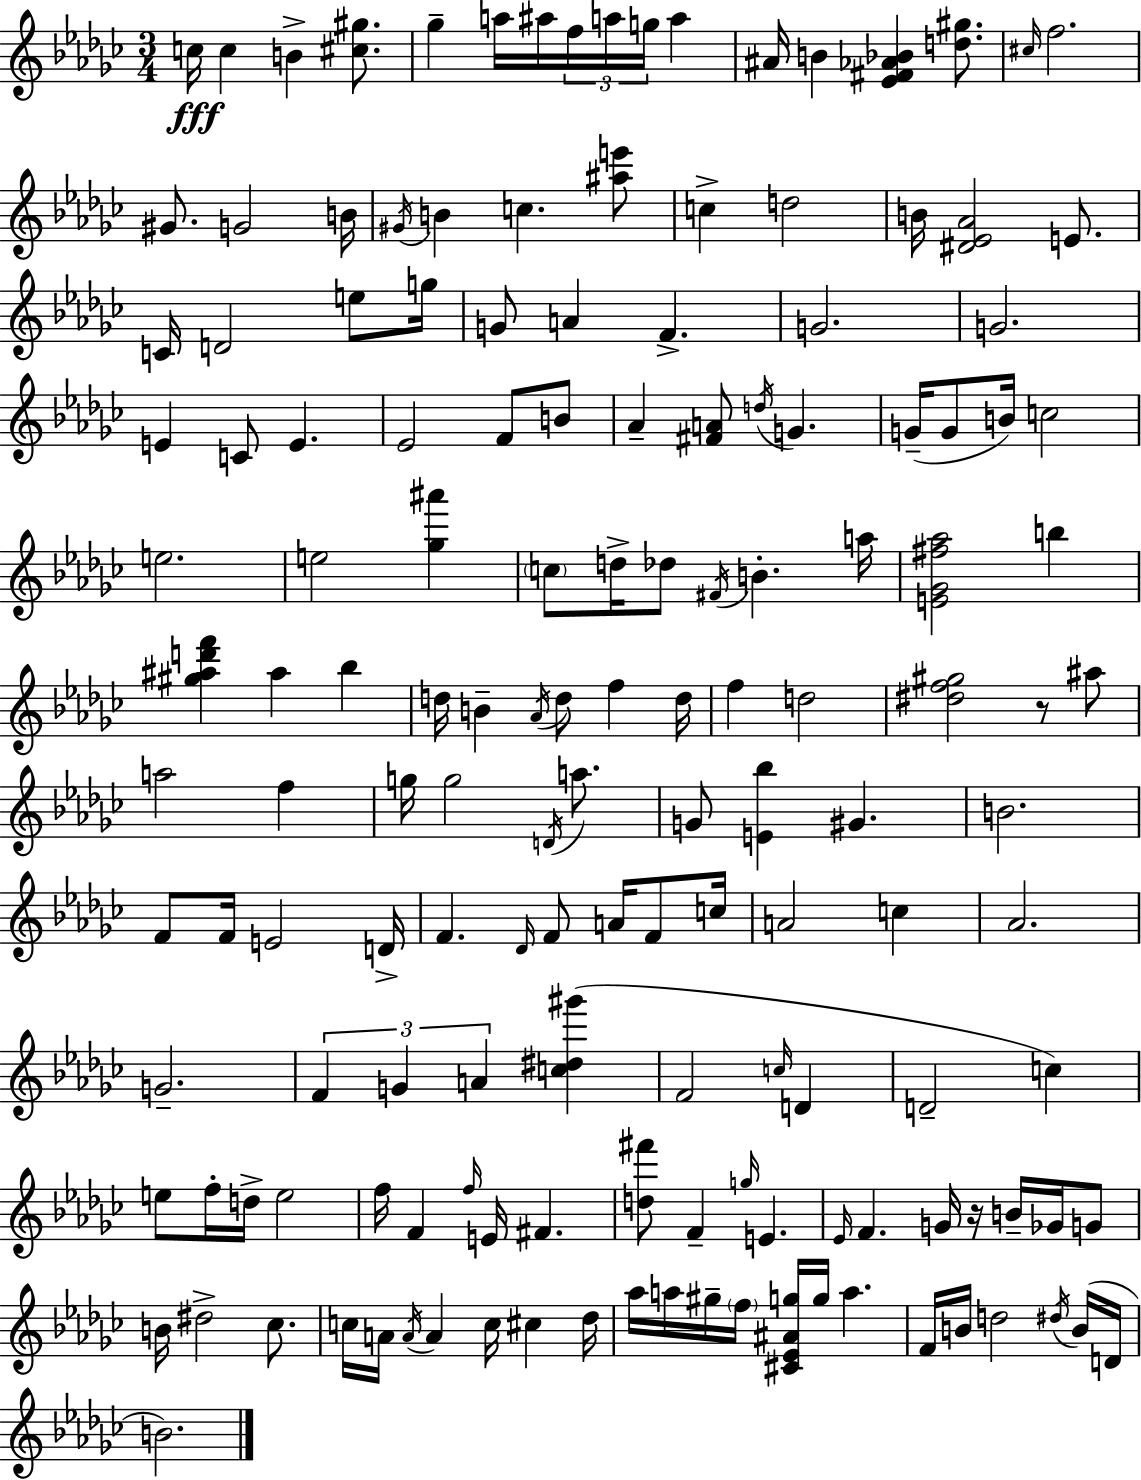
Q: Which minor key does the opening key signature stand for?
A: Eb minor